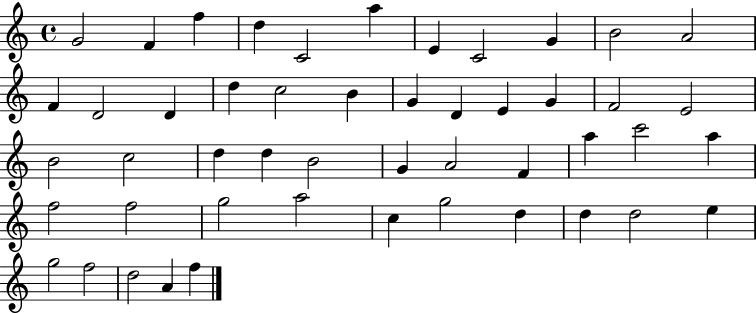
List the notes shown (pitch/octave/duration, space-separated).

G4/h F4/q F5/q D5/q C4/h A5/q E4/q C4/h G4/q B4/h A4/h F4/q D4/h D4/q D5/q C5/h B4/q G4/q D4/q E4/q G4/q F4/h E4/h B4/h C5/h D5/q D5/q B4/h G4/q A4/h F4/q A5/q C6/h A5/q F5/h F5/h G5/h A5/h C5/q G5/h D5/q D5/q D5/h E5/q G5/h F5/h D5/h A4/q F5/q